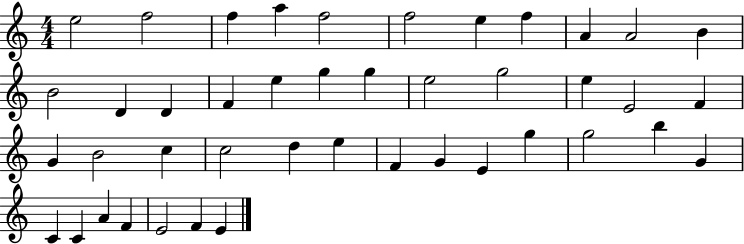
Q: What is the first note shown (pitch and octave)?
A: E5